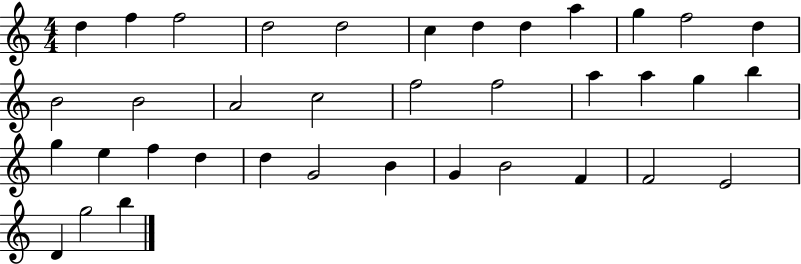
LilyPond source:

{
  \clef treble
  \numericTimeSignature
  \time 4/4
  \key c \major
  d''4 f''4 f''2 | d''2 d''2 | c''4 d''4 d''4 a''4 | g''4 f''2 d''4 | \break b'2 b'2 | a'2 c''2 | f''2 f''2 | a''4 a''4 g''4 b''4 | \break g''4 e''4 f''4 d''4 | d''4 g'2 b'4 | g'4 b'2 f'4 | f'2 e'2 | \break d'4 g''2 b''4 | \bar "|."
}